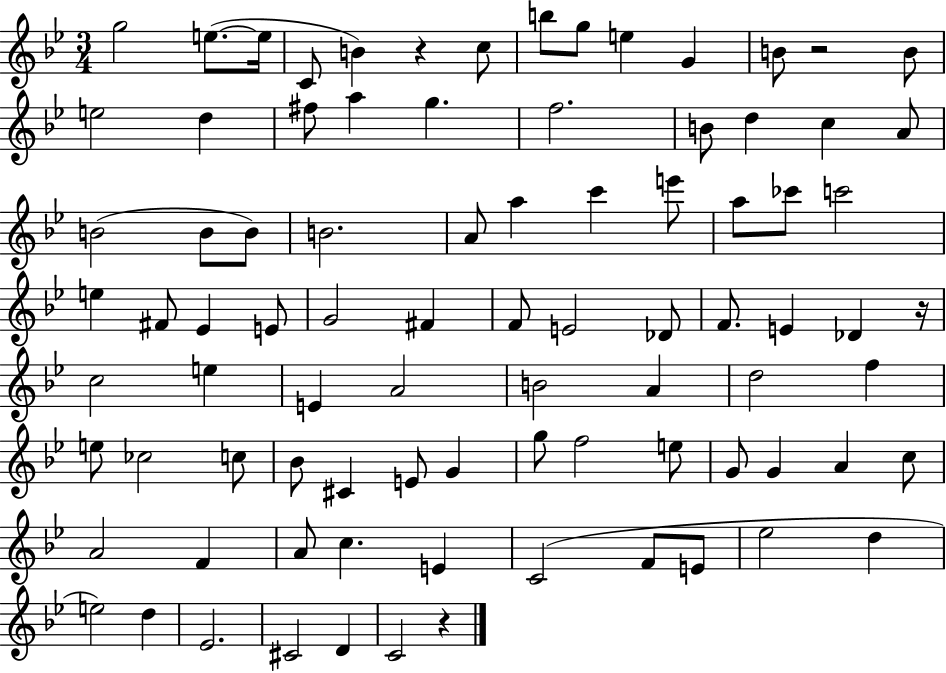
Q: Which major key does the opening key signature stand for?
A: Bb major